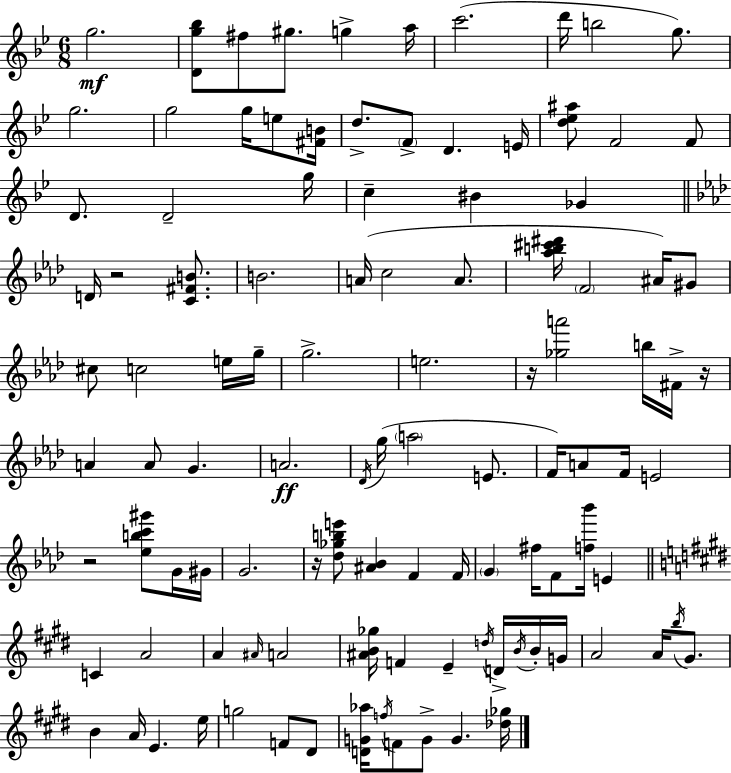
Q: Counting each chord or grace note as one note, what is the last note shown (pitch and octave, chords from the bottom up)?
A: [Db5,Gb5]